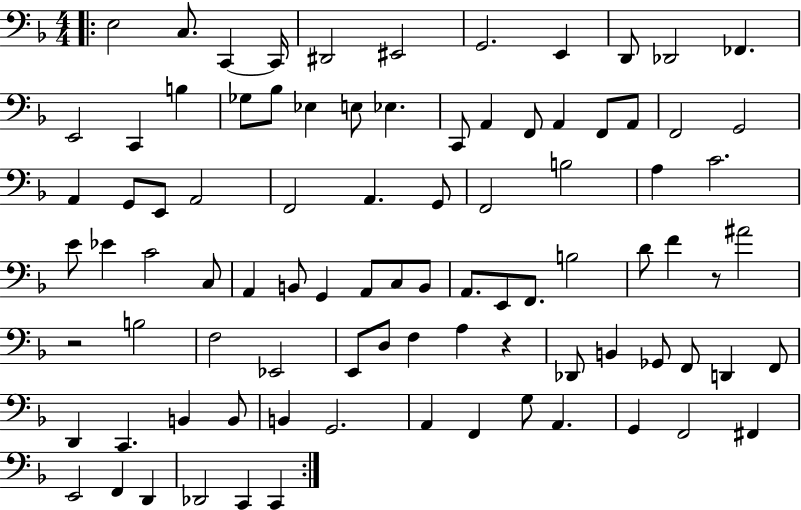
E3/h C3/e. C2/q C2/s D#2/h E#2/h G2/h. E2/q D2/e Db2/h Fb2/q. E2/h C2/q B3/q Gb3/e Bb3/e Eb3/q E3/e Eb3/q. C2/e A2/q F2/e A2/q F2/e A2/e F2/h G2/h A2/q G2/e E2/e A2/h F2/h A2/q. G2/e F2/h B3/h A3/q C4/h. E4/e Eb4/q C4/h C3/e A2/q B2/e G2/q A2/e C3/e B2/e A2/e. E2/e F2/e. B3/h D4/e F4/q R/e A#4/h R/h B3/h F3/h Eb2/h E2/e D3/e F3/q A3/q R/q Db2/e B2/q Gb2/e F2/e D2/q F2/e D2/q C2/q. B2/q B2/e B2/q G2/h. A2/q F2/q G3/e A2/q. G2/q F2/h F#2/q E2/h F2/q D2/q Db2/h C2/q C2/q